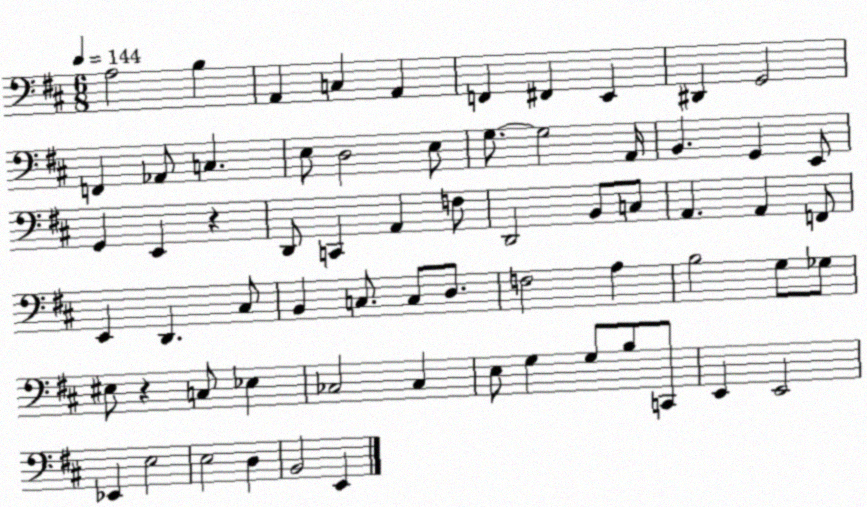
X:1
T:
M:6/8
L:1/8
Q:1/4=144
K:D clef=bass
A,4 B,2 | A,,2 =C,2 A,,2 | =F,,2 ^F,,2 E,,2 | ^D,,2 G,,4 |
=F,,2 _A,, =C,3 | E, D,4 E, | G,3/2- G,4 A,,/2 | B,,3 G,,2 E,, |
G,,2 E,,2 z2 | D,, =C,,2 A,,2 =F, | D,,4 B,, =C, | A,,3 A,,2 =F,, |
E,,2 D,,3 C, | B,,2 =C,3/2 =C, D,3/2 | =F,4 A,2 | B,4 G, _G, |
^E, z2 =C, _E,2 | _C,4 _C,2 | E, G,2 G, B, =C,, | E,,2 E,,4 |
_E,,2 =E,4 | E,4 D,2 | B,,4 E,,2 |]